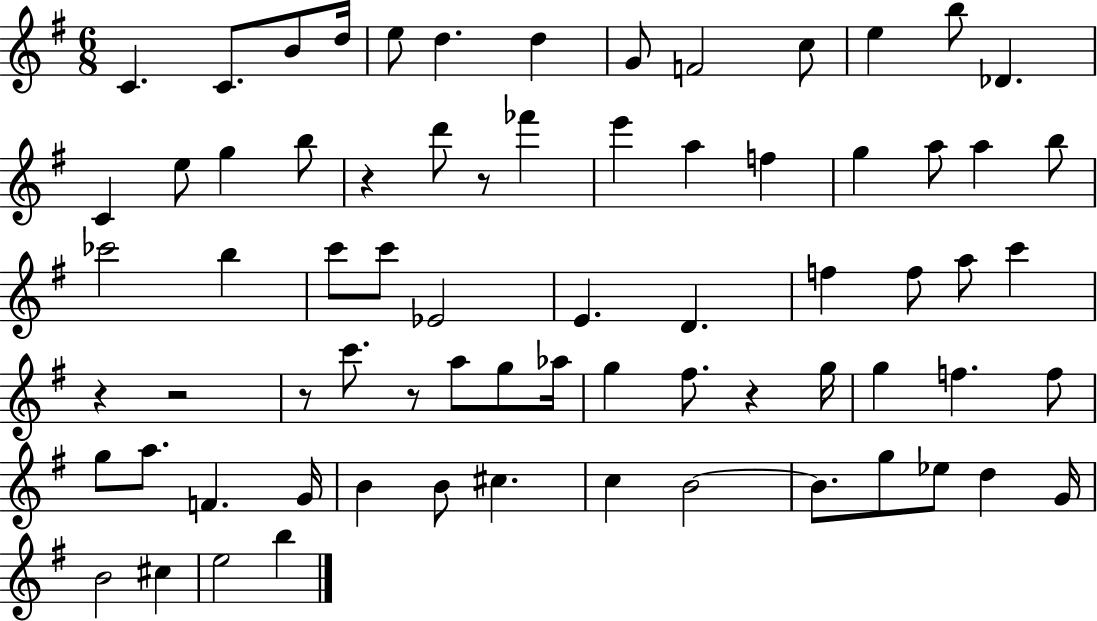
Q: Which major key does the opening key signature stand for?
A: G major